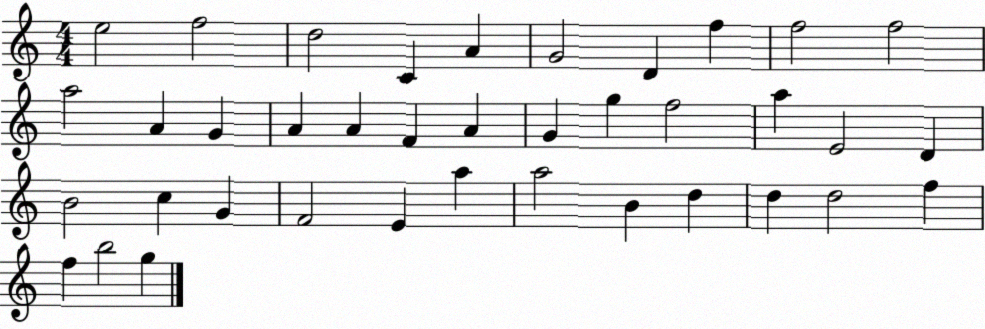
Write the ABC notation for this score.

X:1
T:
M:4/4
L:1/8
K:C
e4 f4 | d4 C2 A2 | G4 D2 f2 | f4 f4 |
a4 A2 G2 | A2 A2 F2 A2 | G2 g2 f4 | a2 E4 D2 |
B4 c2 G2 | F4 E2 a2 | a4 B2 d2 | d2 d4 f2 |
f2 b4 g2 |]